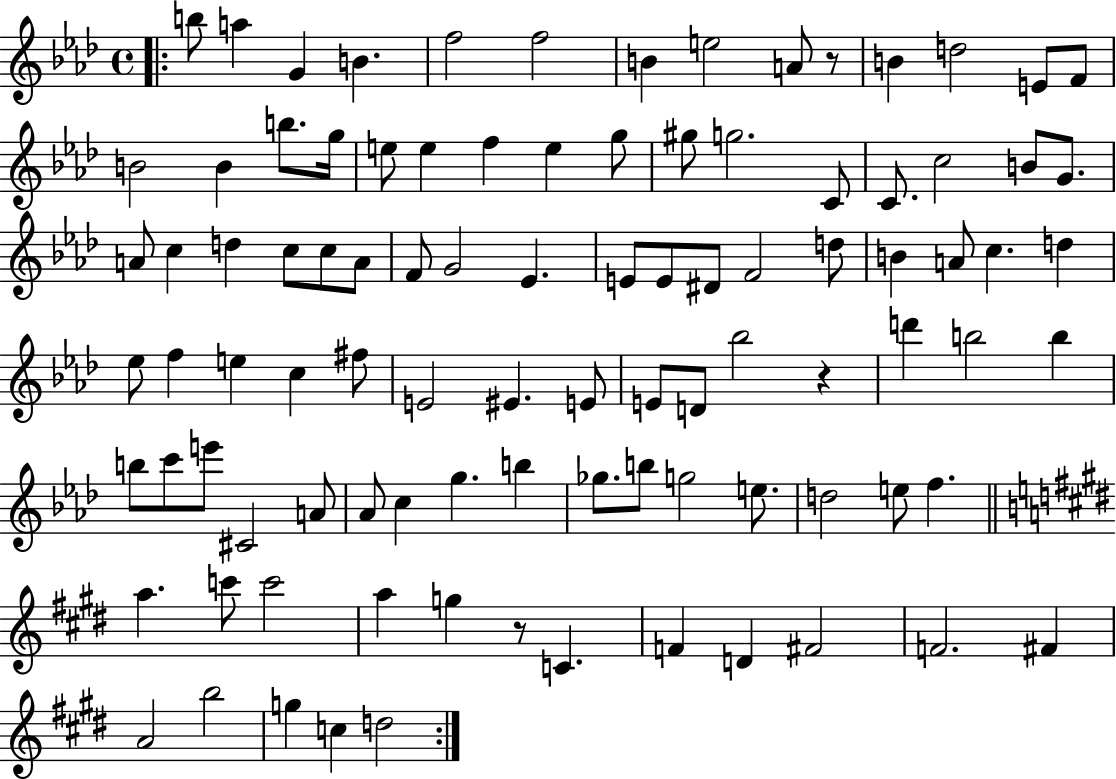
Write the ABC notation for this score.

X:1
T:
M:C
L:1/8
K:Ab
|: =b =a2 G2 =B3 | f4 f4 | =B2 =e4 =A z | =B2 =d4 =E F |
=B4 =B2 =b3/2 g/2 | =e =e2 f2 =e2 g | ^g =g6 C | C3/2 c4 =B G3/2 |
=A c2 =d2 c c =A | F G4 E3 | =E =E ^D F4 =d | =B2 =A c3 =d2 |
e f2 =e2 c2 ^f | =E4 ^E3 =E | =E =D b4 z2 | =d'2 =b4 =b2 |
=b c' =e' ^C4 =A | A c2 g3 =b2 | _g3/2 =b =g4 =e3/2 | =d4 =e f3 ||
K:E
a3 =c' =c'4 | a2 =g2 z =C3 | =F2 =D2 ^F4 | =F6 ^F2 |
A4 b4 | =g2 =c2 =d4 :|